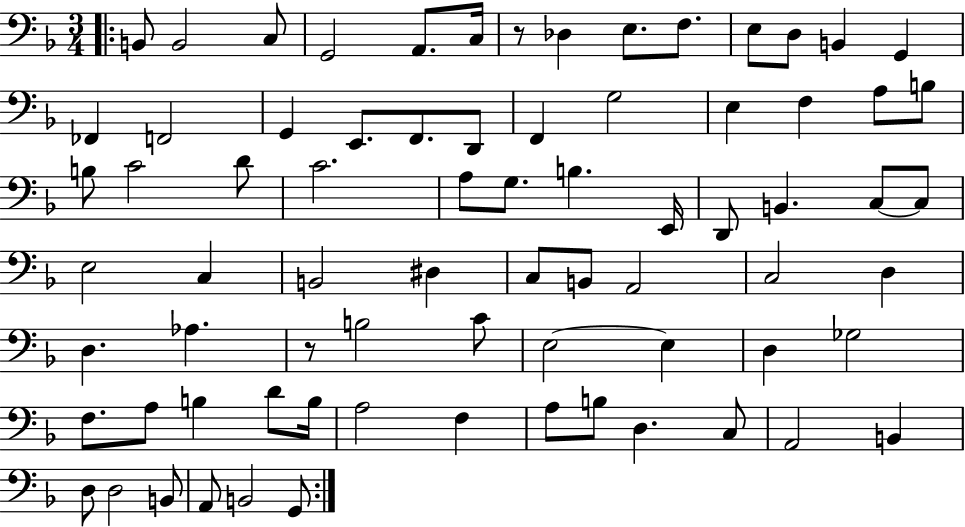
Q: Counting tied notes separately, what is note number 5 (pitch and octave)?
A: A2